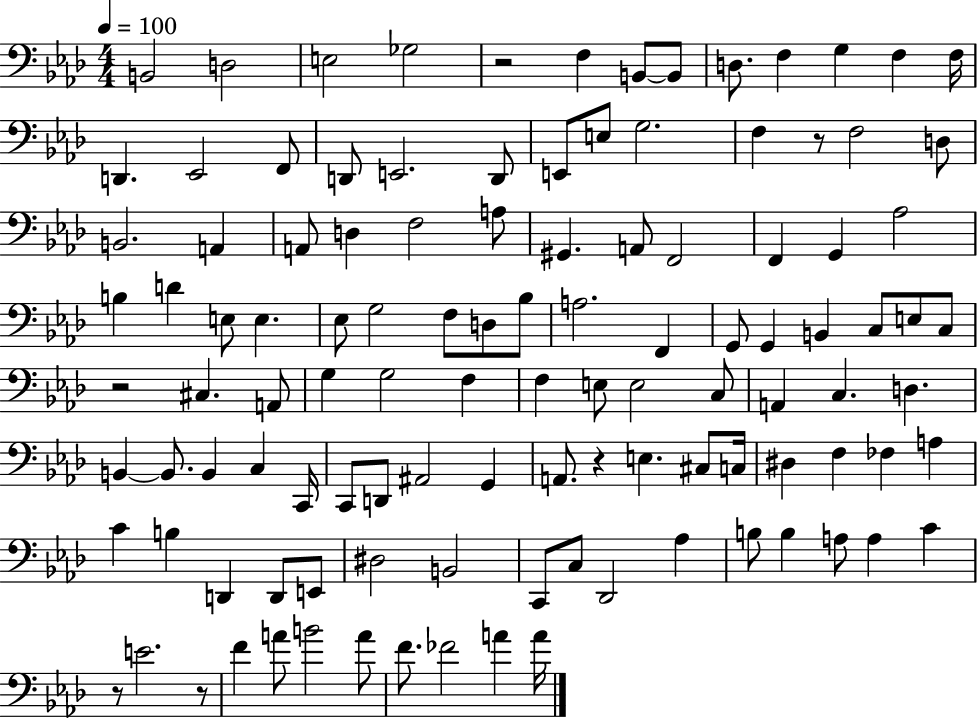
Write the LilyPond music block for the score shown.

{
  \clef bass
  \numericTimeSignature
  \time 4/4
  \key aes \major
  \tempo 4 = 100
  b,2 d2 | e2 ges2 | r2 f4 b,8~ b,8 | d8. f4 g4 f4 f16 | \break d,4. ees,2 f,8 | d,8 e,2. d,8 | e,8 e8 g2. | f4 r8 f2 d8 | \break b,2. a,4 | a,8 d4 f2 a8 | gis,4. a,8 f,2 | f,4 g,4 aes2 | \break b4 d'4 e8 e4. | ees8 g2 f8 d8 bes8 | a2. f,4 | g,8 g,4 b,4 c8 e8 c8 | \break r2 cis4. a,8 | g4 g2 f4 | f4 e8 e2 c8 | a,4 c4. d4. | \break b,4~ b,8. b,4 c4 c,16 | c,8 d,8 ais,2 g,4 | a,8. r4 e4. cis8 c16 | dis4 f4 fes4 a4 | \break c'4 b4 d,4 d,8 e,8 | dis2 b,2 | c,8 c8 des,2 aes4 | b8 b4 a8 a4 c'4 | \break r8 e'2. r8 | f'4 a'8 b'2 a'8 | f'8. fes'2 a'4 a'16 | \bar "|."
}